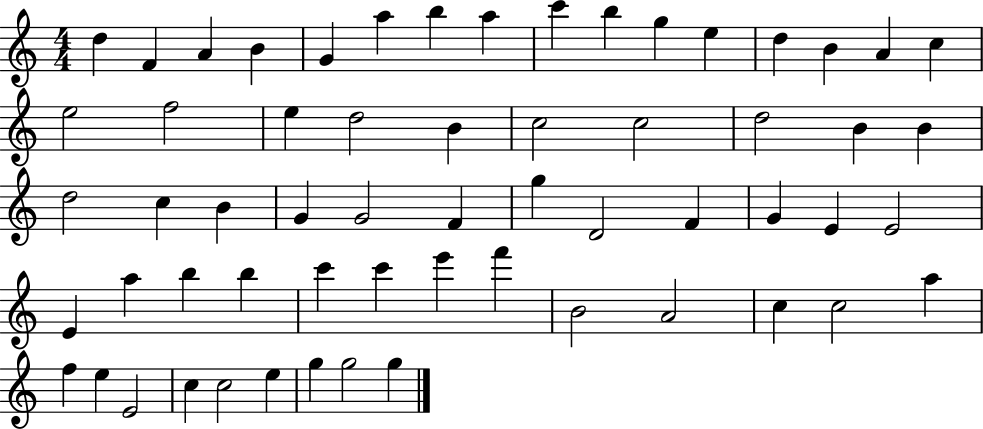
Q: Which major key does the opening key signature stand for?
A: C major